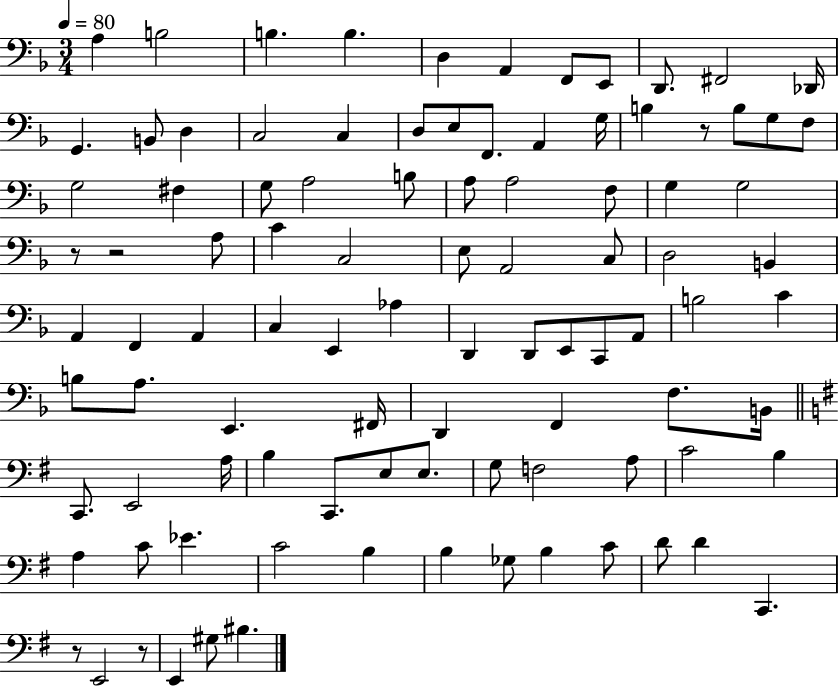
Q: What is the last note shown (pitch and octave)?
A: B#3